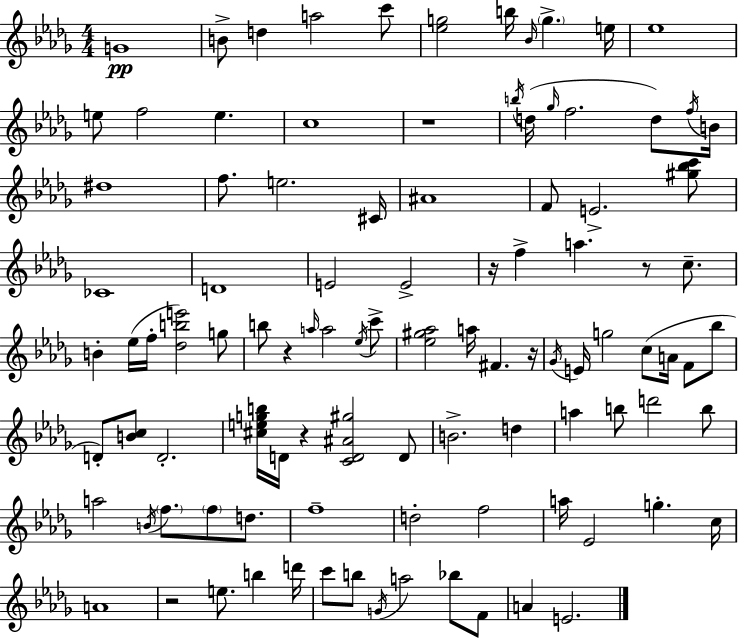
{
  \clef treble
  \numericTimeSignature
  \time 4/4
  \key bes \minor
  g'1\pp | b'8-> d''4 a''2 c'''8 | <ees'' g''>2 b''16 \grace { bes'16 } \parenthesize g''4.-> e''16 | ees''1 | \break e''8 f''2 e''4. | c''1 | r1 | \acciaccatura { b''16 }( d''16 \grace { ges''16 } f''2. d''8) \acciaccatura { f''16 } b'16 | \break dis''1 | f''8. e''2. cis'16 | ais'1 | f'8 e'2.-> <gis'' bes'' c'''>8 | \break ces'1 | d'1 | e'2 e'2-> | r16 f''4-> a''4. r8 c''8.-- | \break b'4-. ees''16( f''16-. <des'' b'' e'''>2) g''8 | b''8 r4 \grace { a''16 } a''2 \acciaccatura { ees''16 } c'''8-> | <ees'' gis'' aes''>2 a''16 fis'4. r16 | \acciaccatura { ges'16 } e'16 g''2 c''8( a'16 f'8 bes''8 | \break d'8-.) <b' c''>8 d'2.-. | <cis'' e'' g'' b''>16 d'16 r4 <c' d' ais' gis''>2 d'8 | b'2.-> d''4 | a''4 b''8 d'''2 b''8 | \break a''2 \acciaccatura { b'16 } \parenthesize f''8. \parenthesize f''8 d''8. | f''1-- | d''2-. f''2 | a''16 ees'2 g''4.-. c''16 | \break a'1 | r2 e''8. b''4 d'''16 | c'''8 b''8 \acciaccatura { g'16 } a''2 bes''8 f'8 | a'4 e'2. | \break \bar "|."
}